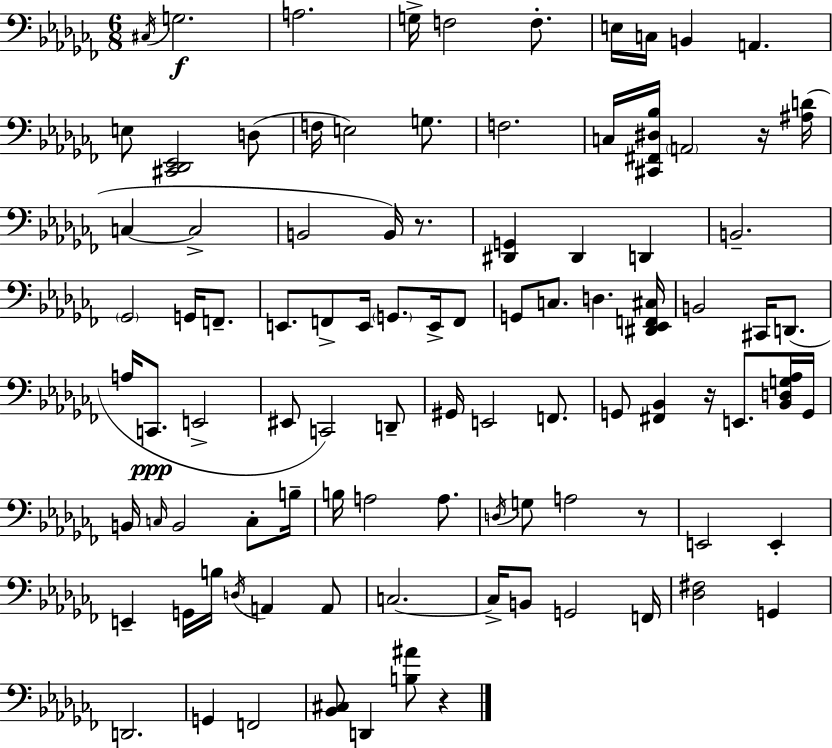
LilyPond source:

{
  \clef bass
  \numericTimeSignature
  \time 6/8
  \key aes \minor
  \acciaccatura { cis16 }\f g2. | a2. | g16-> f2 f8.-. | e16 c16 b,4 a,4. | \break e8 <cis, des, ees,>2 d8( | f16 e2) g8. | f2. | c16 <cis, fis, dis bes>16 \parenthesize a,2 r16 <ais d'>16( | \break c4~ c2-> | b,2 b,16) r8. | <dis, g,>4 dis,4 d,4 | b,2.-- | \break \parenthesize ges,2 g,16 f,8.-- | e,8. f,8-> e,16 \parenthesize g,8. e,16-> f,8 | g,8 c8. d4. <dis, ees, f, cis>16 | b,2 cis,16 d,8.( | \break a16 c,8.\ppp e,2-> | eis,8 c,2) d,8-- | gis,16 e,2 f,8. | g,8 <fis, bes,>4 r16 e,8. <bes, d g aes>16 g,16 | \break b,16 \grace { c16 } b,2 c8-. b16-- | b16 a2 a8. | \acciaccatura { d16 } g8 a2 r8 | e,2 e,4-. | \break e,4-- g,16 b16 \acciaccatura { d16 } a,4 a,8 | c2.~ | c16-> b,8 g,2 f,16 | <des fis>2 g,4 | \break d,2. | g,4 f,2 | <bes, cis>8 d,4 <b ais'>8 r4 | \bar "|."
}